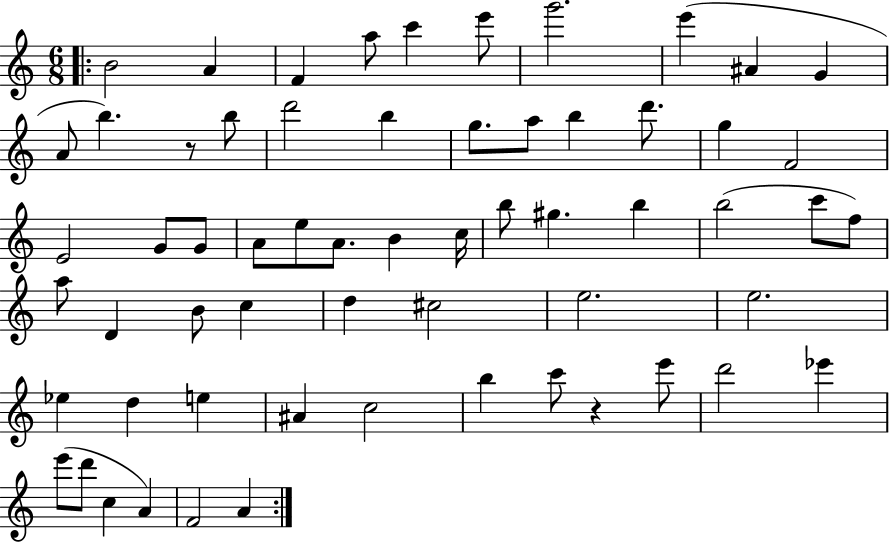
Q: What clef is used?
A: treble